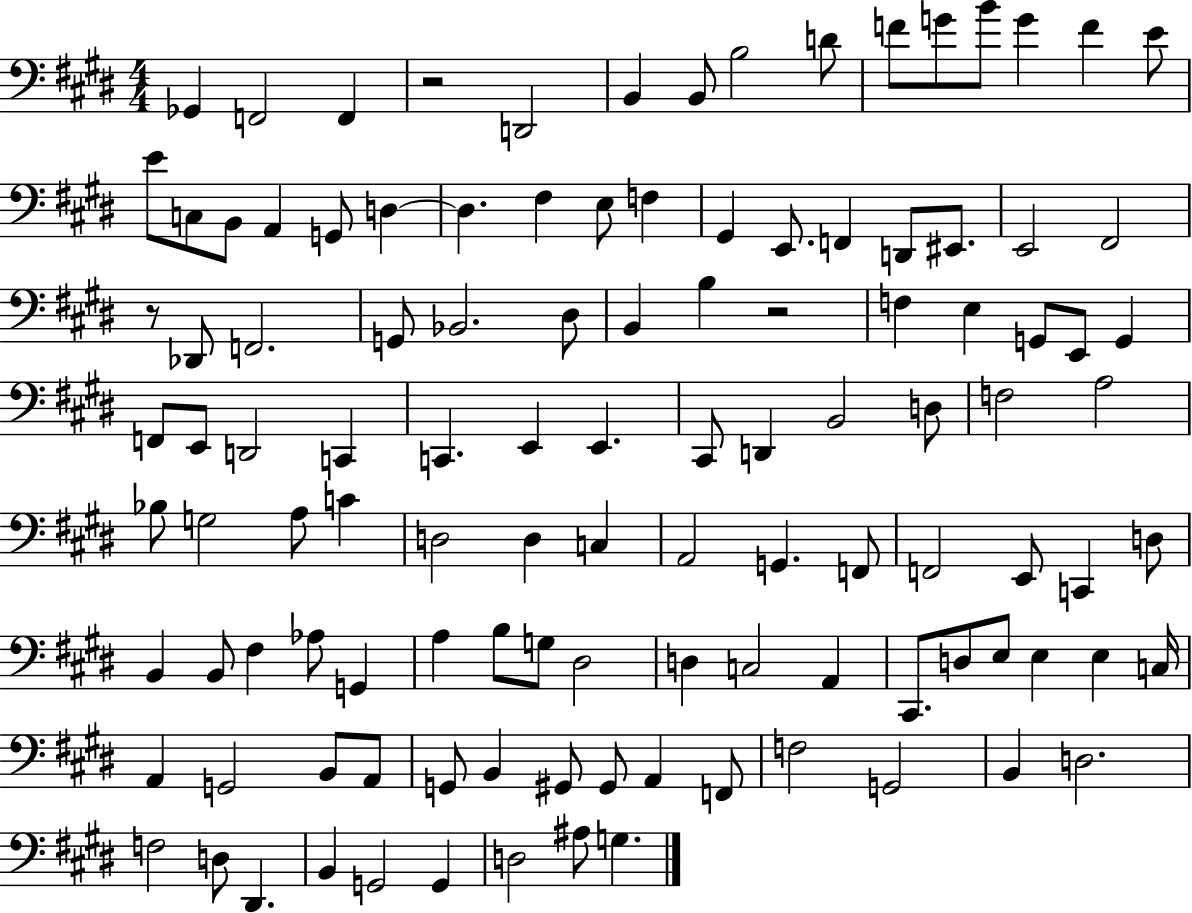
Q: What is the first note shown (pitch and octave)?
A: Gb2